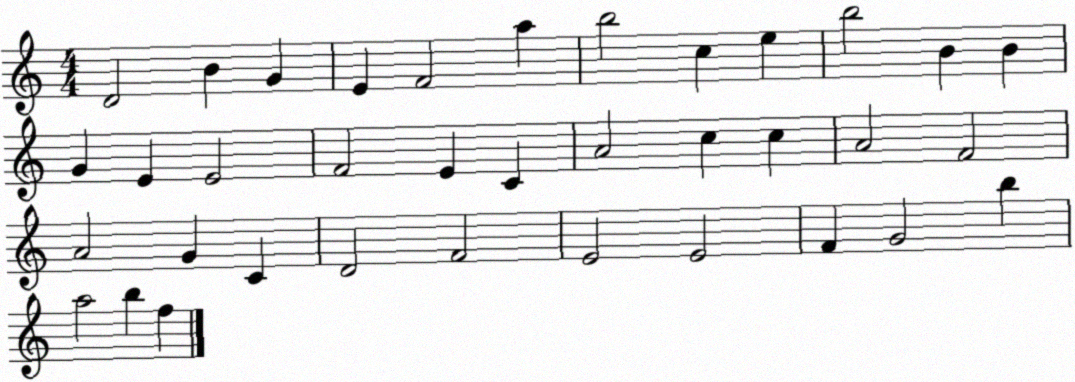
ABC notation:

X:1
T:
M:4/4
L:1/8
K:C
D4 B2 G2 | E2 F4 a2 | b4 c2 e2 | b4 B2 B2 |
G2 E2 E4 | F4 E2 C2 | A4 c2 c2 | A4 F4 |
A4 G2 C2 | D4 F4 | E4 E4 | F2 G4 b2 |
a4 b2 f2 |]